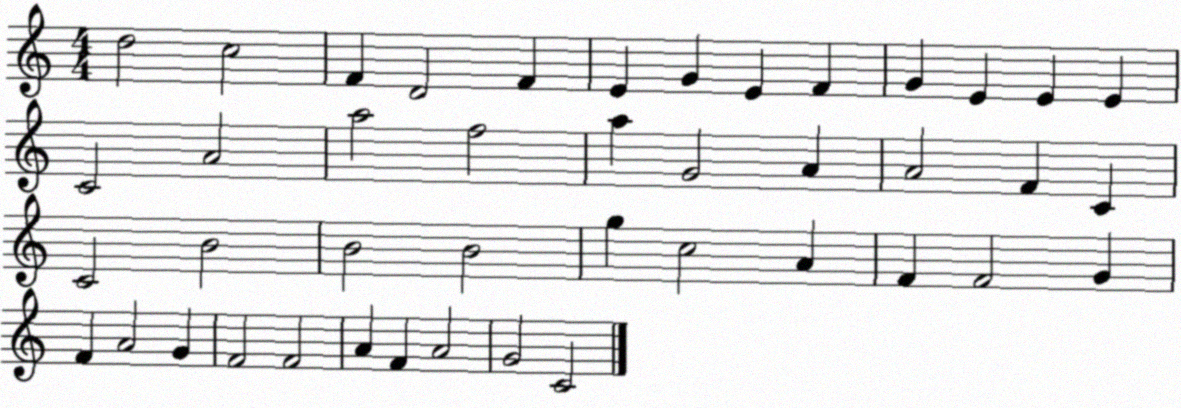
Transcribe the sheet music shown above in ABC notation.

X:1
T:
M:4/4
L:1/8
K:C
d4 c4 | F2 D4 F2 | E2 G2 E2 F2 | G2 E2 E2 E2 |
C4 A4 | a4 f4 | a2 G4 A2 | A4 F2 C2 |
C4 B4 | B4 B4 | g2 c4 A2 | F2 F4 G2 |
F2 A4 G2 | F4 F4 | A2 F2 A4 | G4 C4 |]